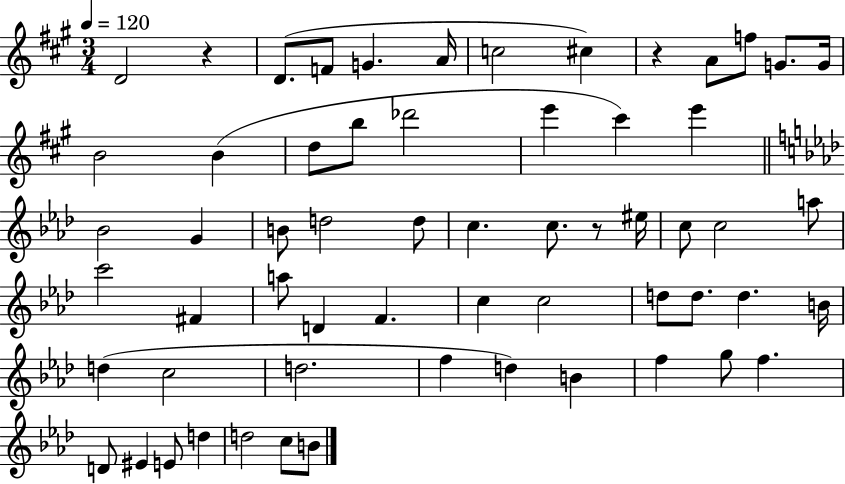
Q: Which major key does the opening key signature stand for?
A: A major